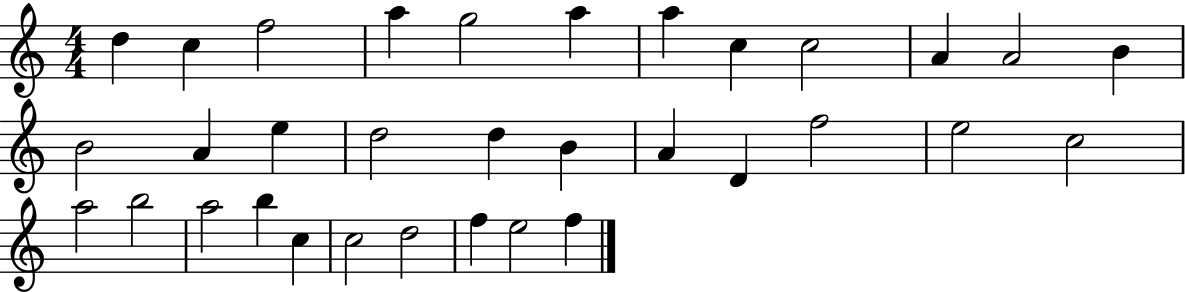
D5/q C5/q F5/h A5/q G5/h A5/q A5/q C5/q C5/h A4/q A4/h B4/q B4/h A4/q E5/q D5/h D5/q B4/q A4/q D4/q F5/h E5/h C5/h A5/h B5/h A5/h B5/q C5/q C5/h D5/h F5/q E5/h F5/q